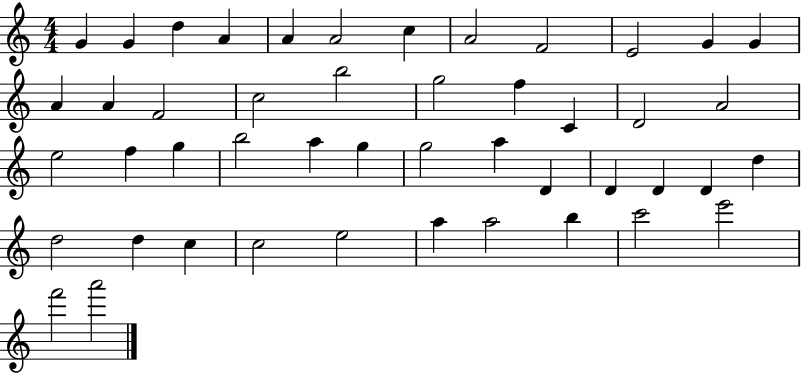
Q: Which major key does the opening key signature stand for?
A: C major